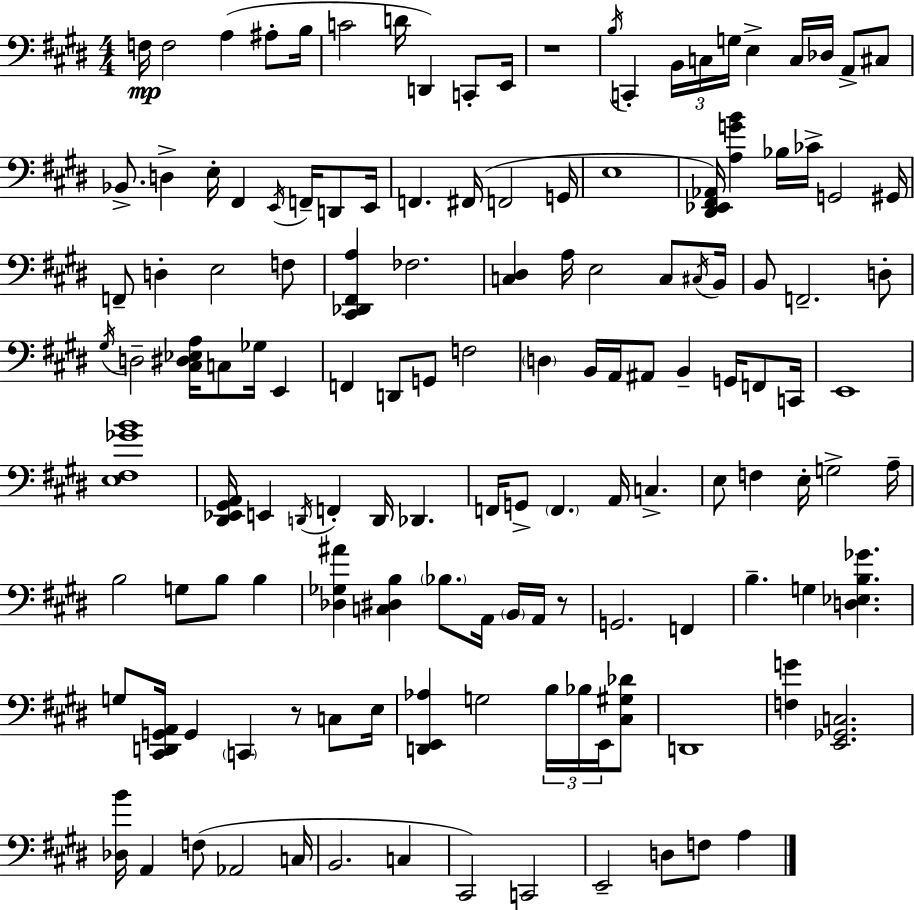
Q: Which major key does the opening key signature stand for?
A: E major